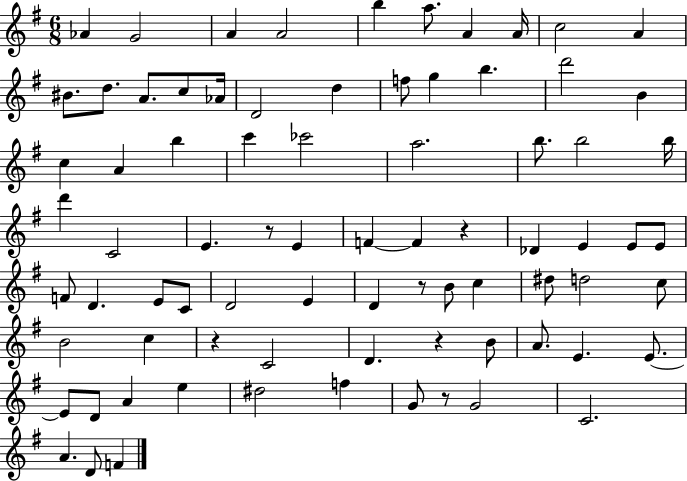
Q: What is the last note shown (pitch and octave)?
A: F4